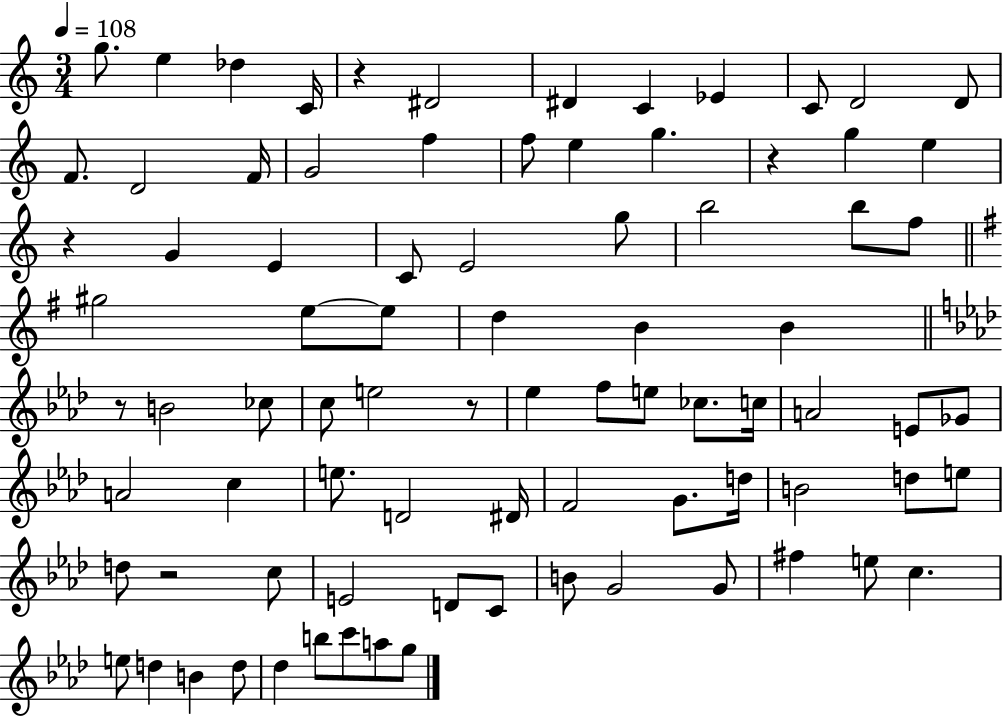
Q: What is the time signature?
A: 3/4